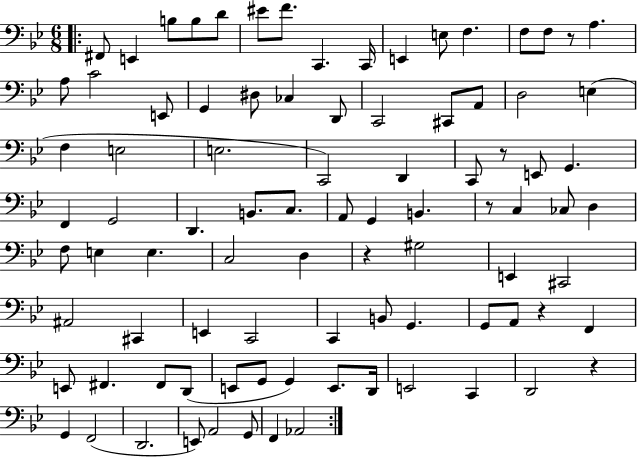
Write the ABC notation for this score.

X:1
T:
M:6/8
L:1/8
K:Bb clef=bass
|: ^F,, =E,,2 =B, =B, D | ^E F3/2 C,,3 C,,/2 | =E,,2 =E, F,3 | F, F, z A,3 |
A, C4 =E,, | G,,2 ^D, _C,2 =D,, | C,,4 ^C,, A,, | D,4 (=E,2 |
F,2 =E,4 | =E,6 | C,,4) D,,2 | C,, z =E,, G,,3 |
F,,2 G,,4 | D,,3 =B,,3/2 C,3/2 | A,, G,,2 =B,,3 | z C,2 _C, D,2 |
F, =E,2 =E,3 | C,4 D,2 | z2 ^G,4 | =E,,2 ^C,,4 |
^A,,4 ^C,,2 | =E,,2 C,,4 | C,,2 =B,, G,,3 | G,, A,, z2 F,,2 |
=E,, ^F,,3 ^F,, (D,, | =E,, G,, G,,2) =E,,3/2 D,,/2 | =E,,4 C,,2 | D,,4 z2 |
G,,2 (F,,4 | D,,6 | =E,,) A,,4 G,, | F,,2 _A,,4 :|